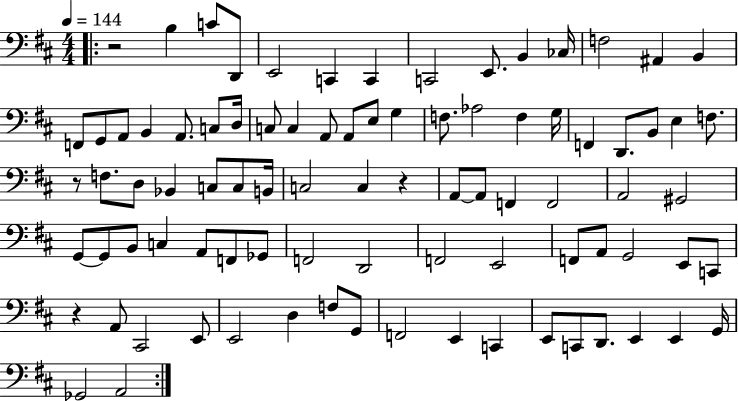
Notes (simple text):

R/h B3/q C4/e D2/e E2/h C2/q C2/q C2/h E2/e. B2/q Cb3/s F3/h A#2/q B2/q F2/e G2/e A2/e B2/q A2/e. C3/e D3/s C3/e C3/q A2/e A2/e E3/e G3/q F3/e. Ab3/h F3/q G3/s F2/q D2/e. B2/e E3/q F3/e. R/e F3/e. D3/e Bb2/q C3/e C3/e B2/s C3/h C3/q R/q A2/e A2/e F2/q F2/h A2/h G#2/h G2/e G2/e B2/e C3/q A2/e F2/e Gb2/e F2/h D2/h F2/h E2/h F2/e A2/e G2/h E2/e C2/e R/q A2/e C#2/h E2/e E2/h D3/q F3/e G2/e F2/h E2/q C2/q E2/e C2/e D2/e. E2/q E2/q G2/s Gb2/h A2/h